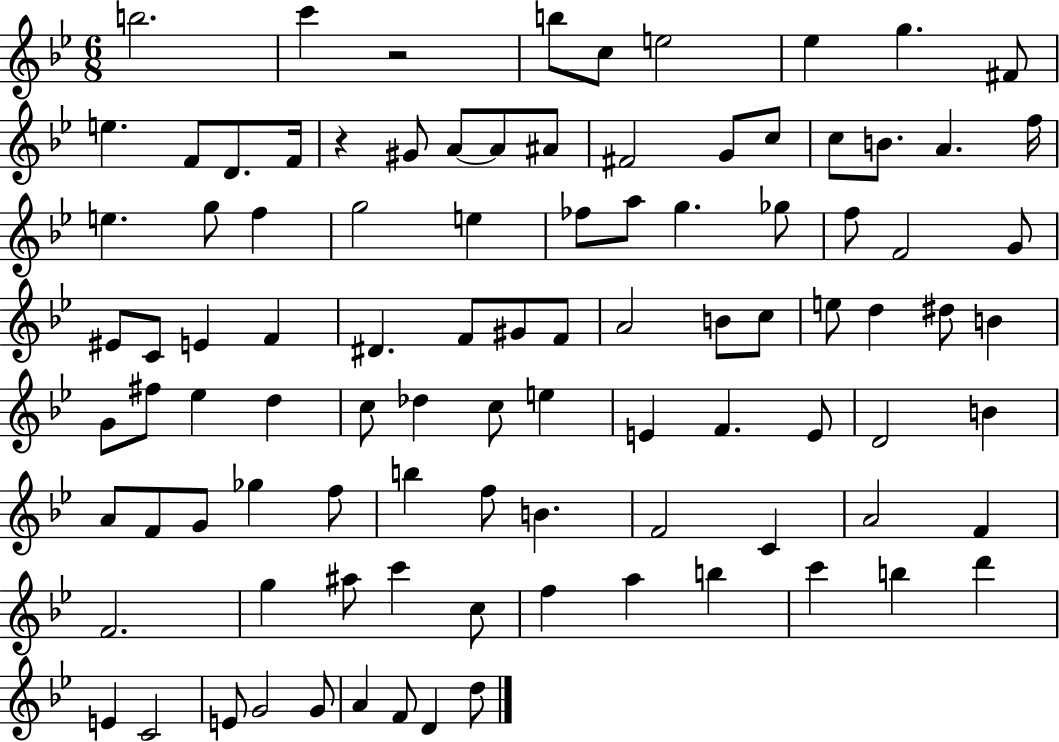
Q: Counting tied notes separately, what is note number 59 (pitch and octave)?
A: E4